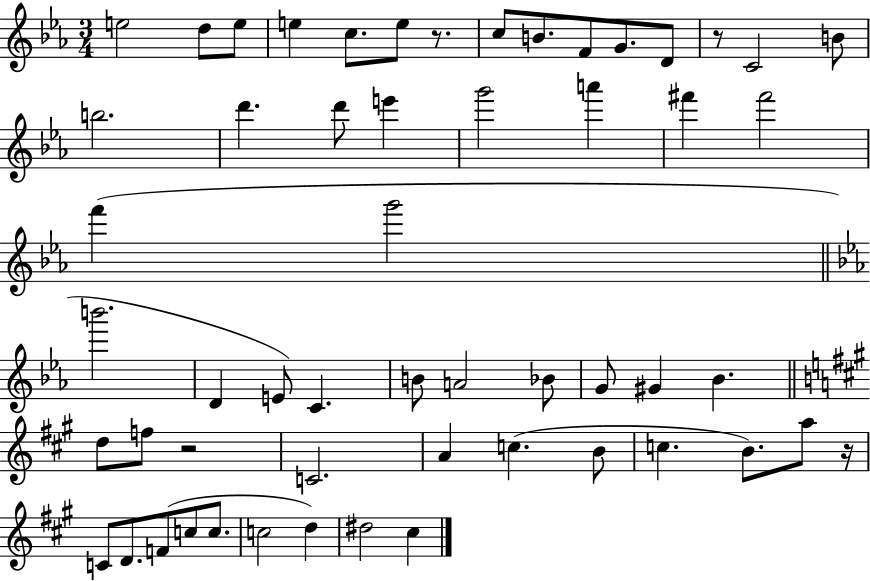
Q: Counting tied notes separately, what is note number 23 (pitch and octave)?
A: G6